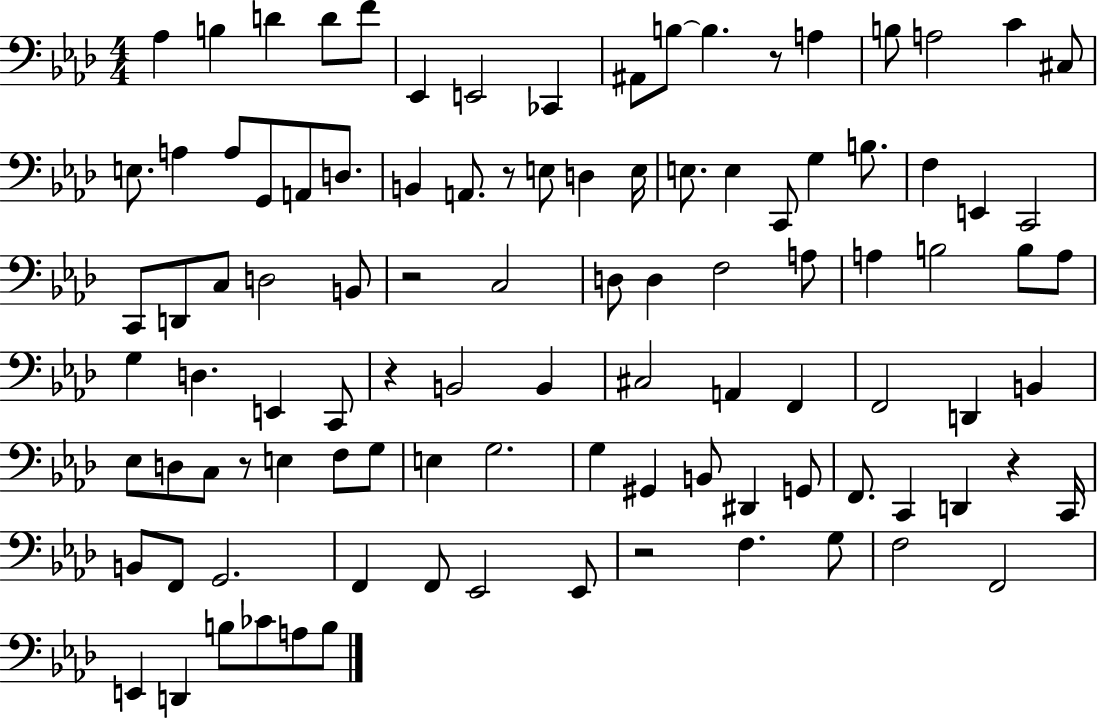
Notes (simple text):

Ab3/q B3/q D4/q D4/e F4/e Eb2/q E2/h Cb2/q A#2/e B3/e B3/q. R/e A3/q B3/e A3/h C4/q C#3/e E3/e. A3/q A3/e G2/e A2/e D3/e. B2/q A2/e. R/e E3/e D3/q E3/s E3/e. E3/q C2/e G3/q B3/e. F3/q E2/q C2/h C2/e D2/e C3/e D3/h B2/e R/h C3/h D3/e D3/q F3/h A3/e A3/q B3/h B3/e A3/e G3/q D3/q. E2/q C2/e R/q B2/h B2/q C#3/h A2/q F2/q F2/h D2/q B2/q Eb3/e D3/e C3/e R/e E3/q F3/e G3/e E3/q G3/h. G3/q G#2/q B2/e D#2/q G2/e F2/e. C2/q D2/q R/q C2/s B2/e F2/e G2/h. F2/q F2/e Eb2/h Eb2/e R/h F3/q. G3/e F3/h F2/h E2/q D2/q B3/e Cb4/e A3/e B3/e